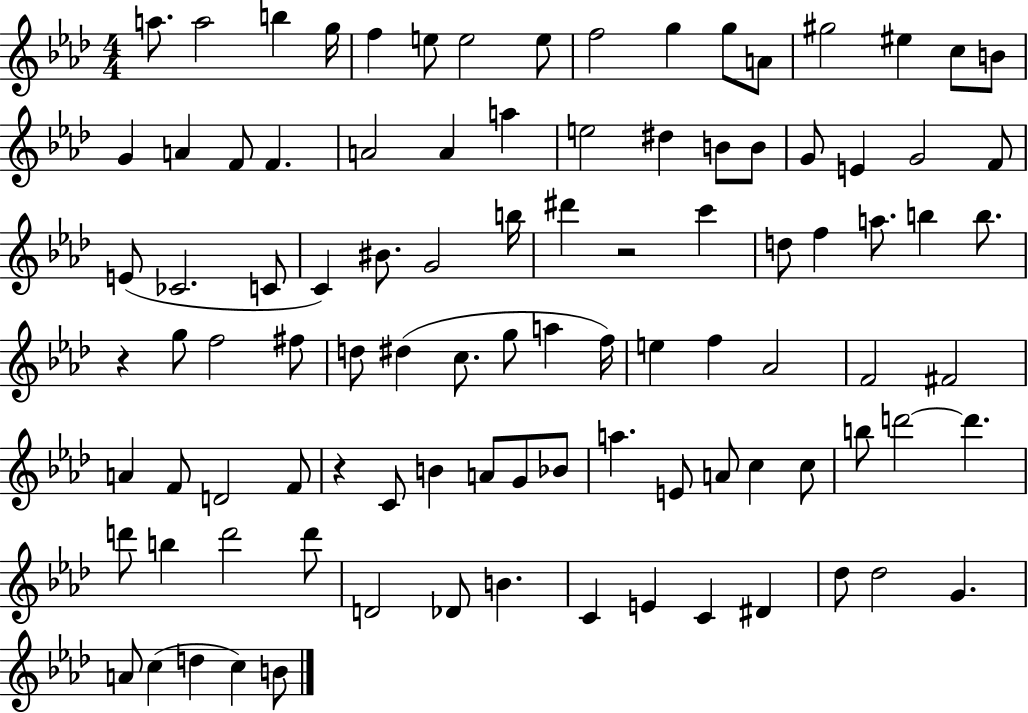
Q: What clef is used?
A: treble